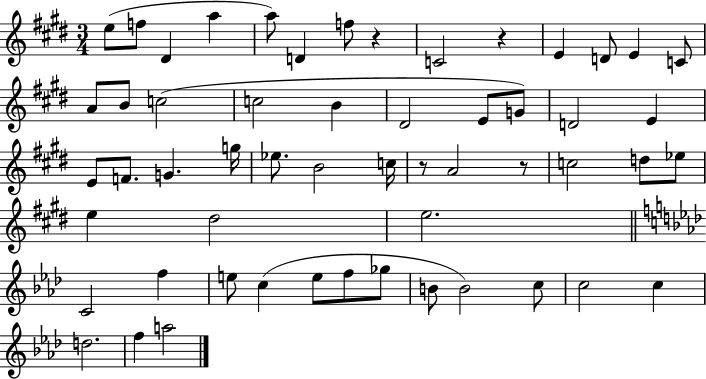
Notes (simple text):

E5/e F5/e D#4/q A5/q A5/e D4/q F5/e R/q C4/h R/q E4/q D4/e E4/q C4/e A4/e B4/e C5/h C5/h B4/q D#4/h E4/e G4/e D4/h E4/q E4/e F4/e. G4/q. G5/s Eb5/e. B4/h C5/s R/e A4/h R/e C5/h D5/e Eb5/e E5/q D#5/h E5/h. C4/h F5/q E5/e C5/q E5/e F5/e Gb5/e B4/e B4/h C5/e C5/h C5/q D5/h. F5/q A5/h